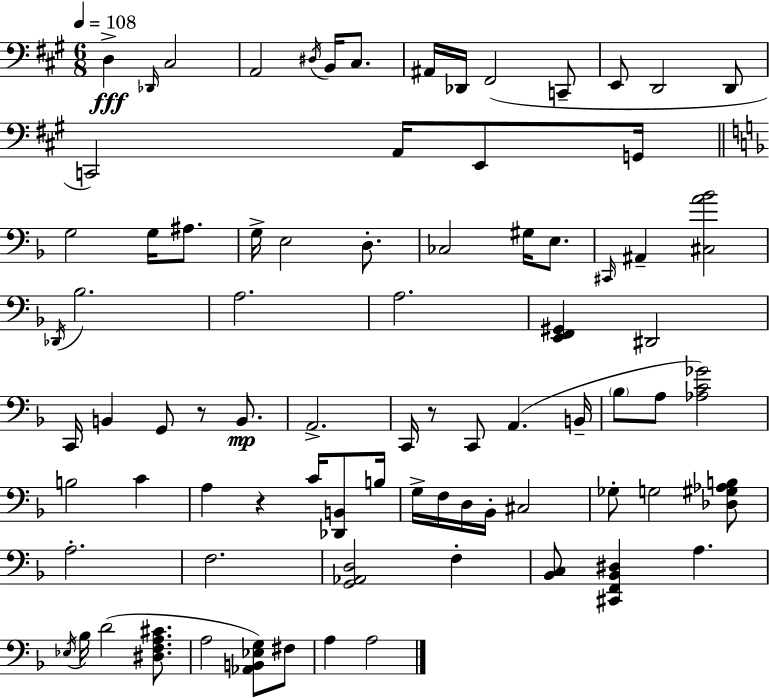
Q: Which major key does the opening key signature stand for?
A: A major